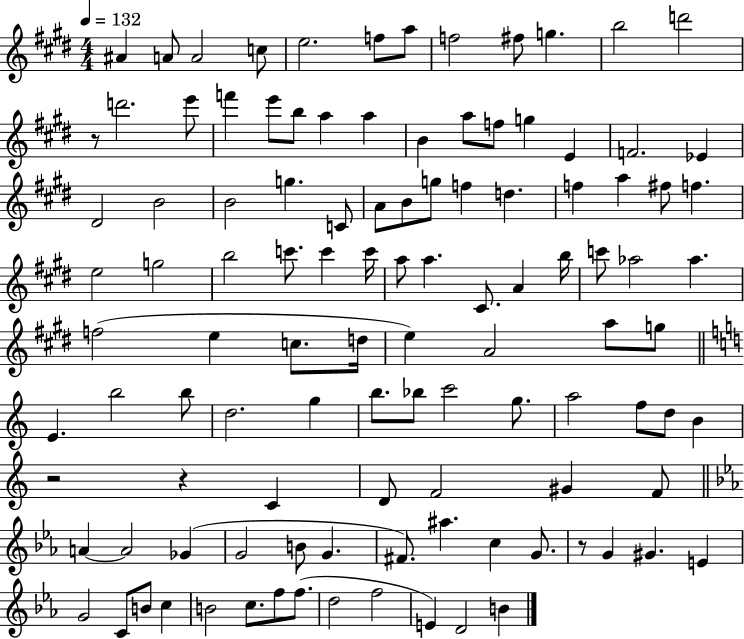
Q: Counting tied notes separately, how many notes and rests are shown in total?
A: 110